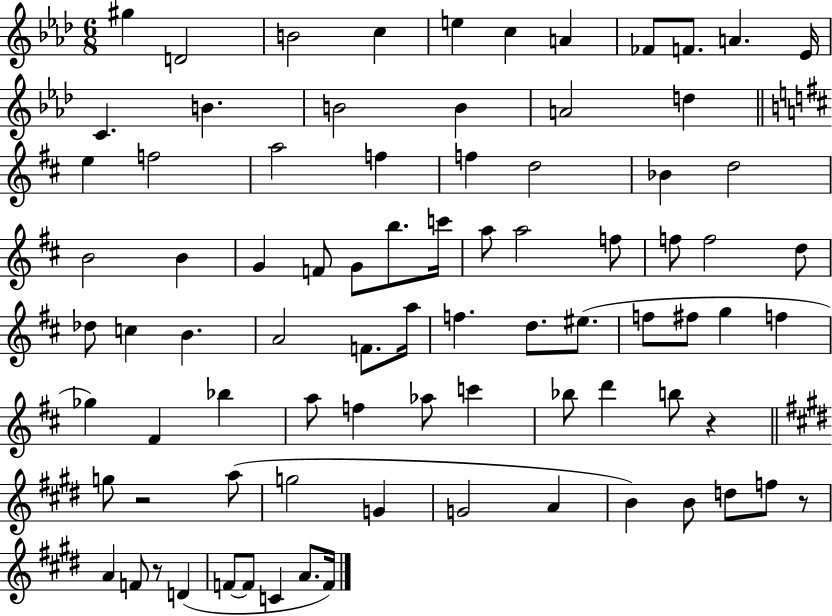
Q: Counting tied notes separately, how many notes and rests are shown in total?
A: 83